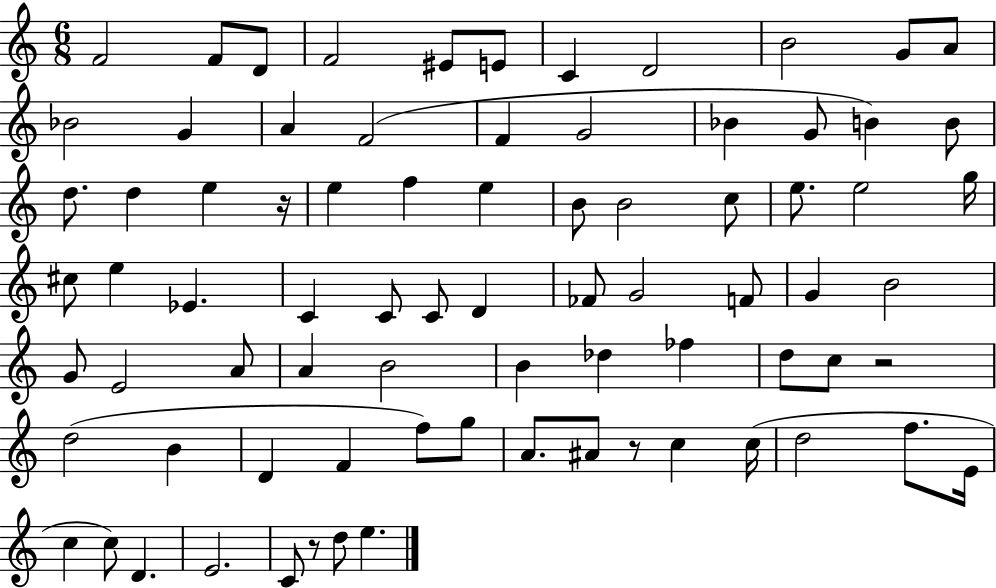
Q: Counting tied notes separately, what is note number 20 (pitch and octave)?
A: B4